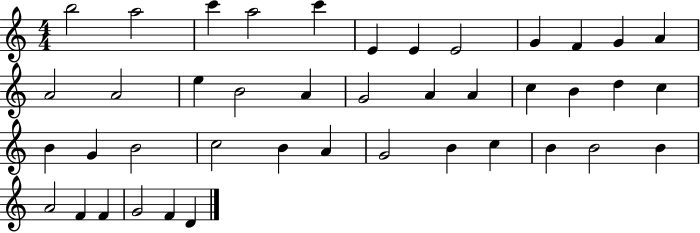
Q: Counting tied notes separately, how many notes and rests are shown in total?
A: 42